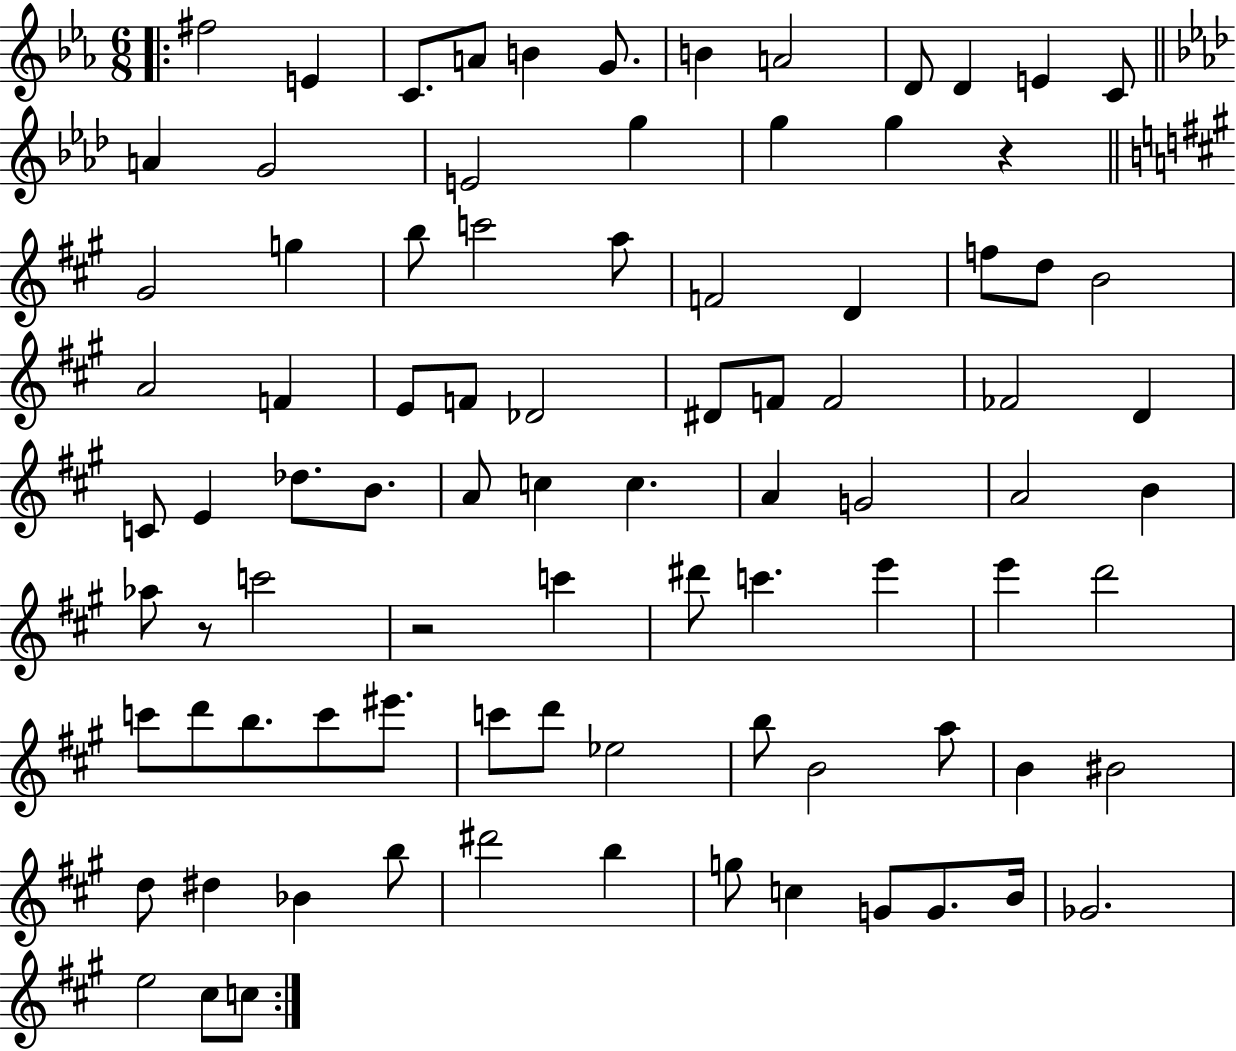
{
  \clef treble
  \numericTimeSignature
  \time 6/8
  \key ees \major
  \repeat volta 2 { \bar ".|:" fis''2 e'4 | c'8. a'8 b'4 g'8. | b'4 a'2 | d'8 d'4 e'4 c'8 | \break \bar "||" \break \key aes \major a'4 g'2 | e'2 g''4 | g''4 g''4 r4 | \bar "||" \break \key a \major gis'2 g''4 | b''8 c'''2 a''8 | f'2 d'4 | f''8 d''8 b'2 | \break a'2 f'4 | e'8 f'8 des'2 | dis'8 f'8 f'2 | fes'2 d'4 | \break c'8 e'4 des''8. b'8. | a'8 c''4 c''4. | a'4 g'2 | a'2 b'4 | \break aes''8 r8 c'''2 | r2 c'''4 | dis'''8 c'''4. e'''4 | e'''4 d'''2 | \break c'''8 d'''8 b''8. c'''8 eis'''8. | c'''8 d'''8 ees''2 | b''8 b'2 a''8 | b'4 bis'2 | \break d''8 dis''4 bes'4 b''8 | dis'''2 b''4 | g''8 c''4 g'8 g'8. b'16 | ges'2. | \break e''2 cis''8 c''8 | }
}